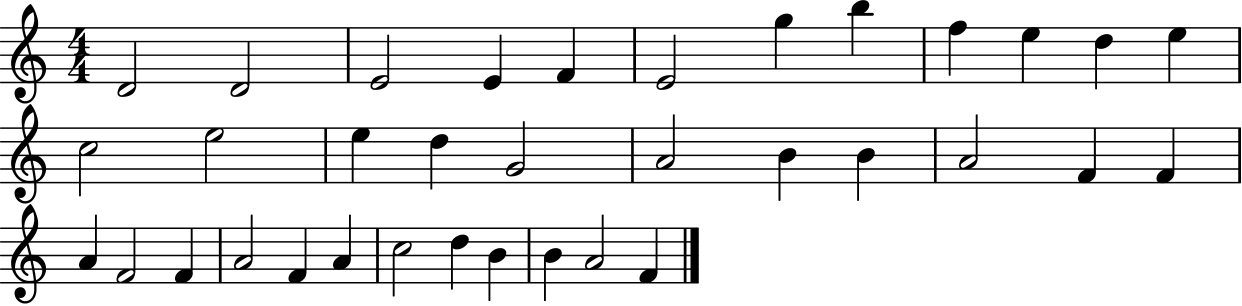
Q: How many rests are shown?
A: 0